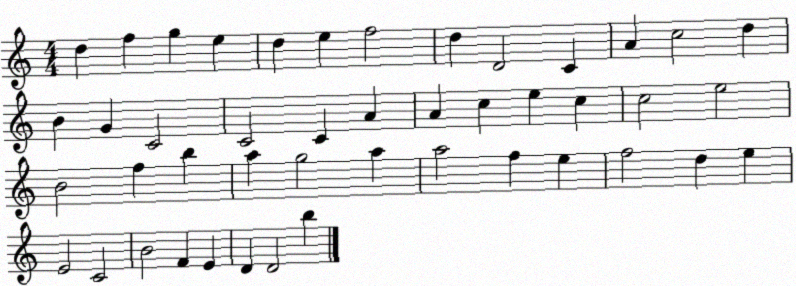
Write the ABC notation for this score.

X:1
T:
M:4/4
L:1/8
K:C
d2 f2 g2 e2 | d2 e2 f4 | d2 D4 C2 | A2 c4 d2 |
B2 G2 C4 | C4 C2 A2 | A2 c2 e2 c2 | c4 e4 |
B4 f2 b2 | a2 g4 a2 | a4 f2 e2 | f4 d2 e2 |
E4 C4 | B4 F2 E2 | D2 D4 b2 |]